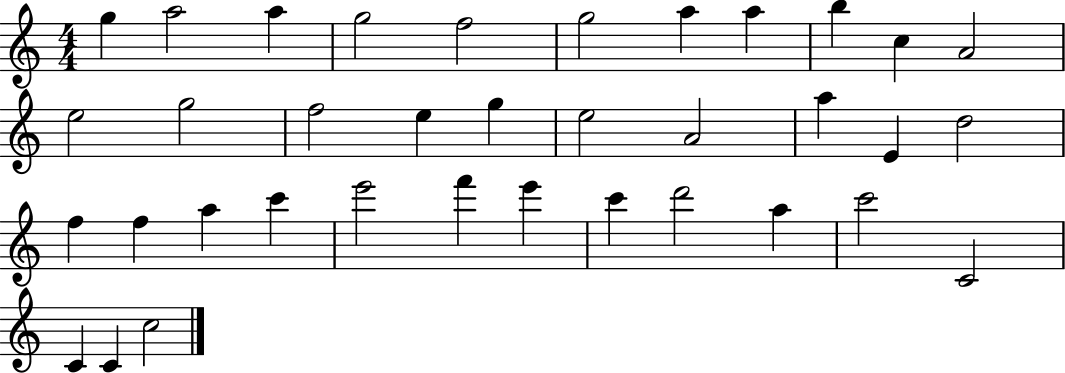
{
  \clef treble
  \numericTimeSignature
  \time 4/4
  \key c \major
  g''4 a''2 a''4 | g''2 f''2 | g''2 a''4 a''4 | b''4 c''4 a'2 | \break e''2 g''2 | f''2 e''4 g''4 | e''2 a'2 | a''4 e'4 d''2 | \break f''4 f''4 a''4 c'''4 | e'''2 f'''4 e'''4 | c'''4 d'''2 a''4 | c'''2 c'2 | \break c'4 c'4 c''2 | \bar "|."
}